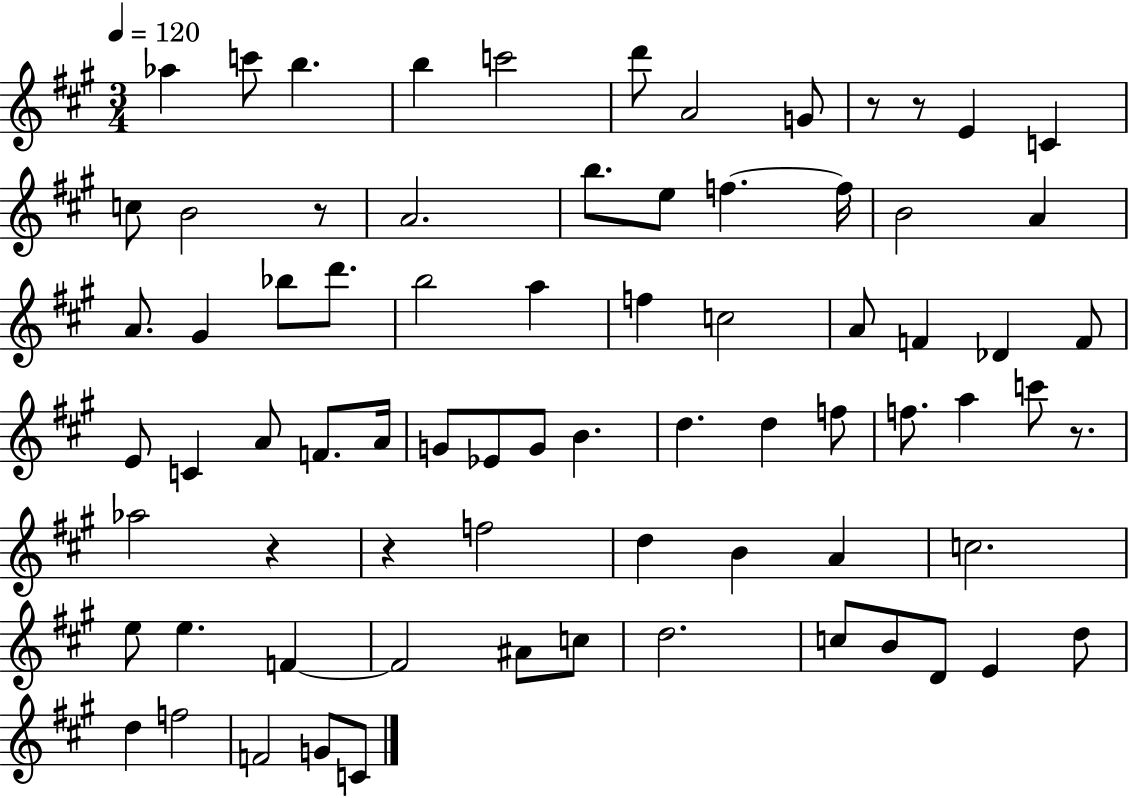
Ab5/q C6/e B5/q. B5/q C6/h D6/e A4/h G4/e R/e R/e E4/q C4/q C5/e B4/h R/e A4/h. B5/e. E5/e F5/q. F5/s B4/h A4/q A4/e. G#4/q Bb5/e D6/e. B5/h A5/q F5/q C5/h A4/e F4/q Db4/q F4/e E4/e C4/q A4/e F4/e. A4/s G4/e Eb4/e G4/e B4/q. D5/q. D5/q F5/e F5/e. A5/q C6/e R/e. Ab5/h R/q R/q F5/h D5/q B4/q A4/q C5/h. E5/e E5/q. F4/q F4/h A#4/e C5/e D5/h. C5/e B4/e D4/e E4/q D5/e D5/q F5/h F4/h G4/e C4/e